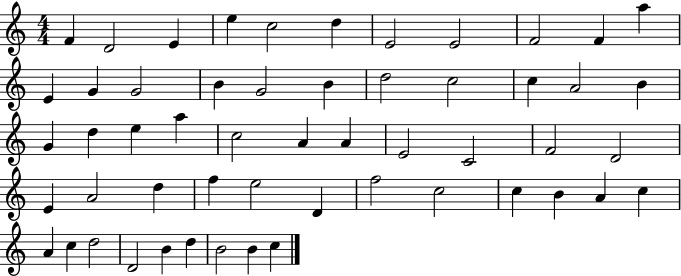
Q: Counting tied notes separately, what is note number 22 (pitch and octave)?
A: B4